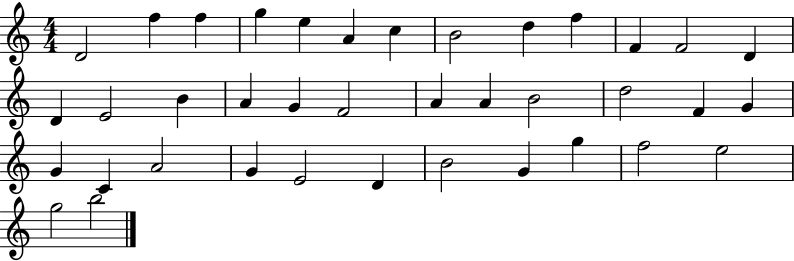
X:1
T:
M:4/4
L:1/8
K:C
D4 f2 f2 | g2 e2 A2 c2 | B4 d2 f2 | F2 F4 D2 |
D2 E4 B2 | A2 G2 F4 | A2 A2 B4 | d4 F2 G2 |
G2 C2 A4 | G2 E4 D2 | B4 G2 g2 | f4 e4 |
g4 b4 |]